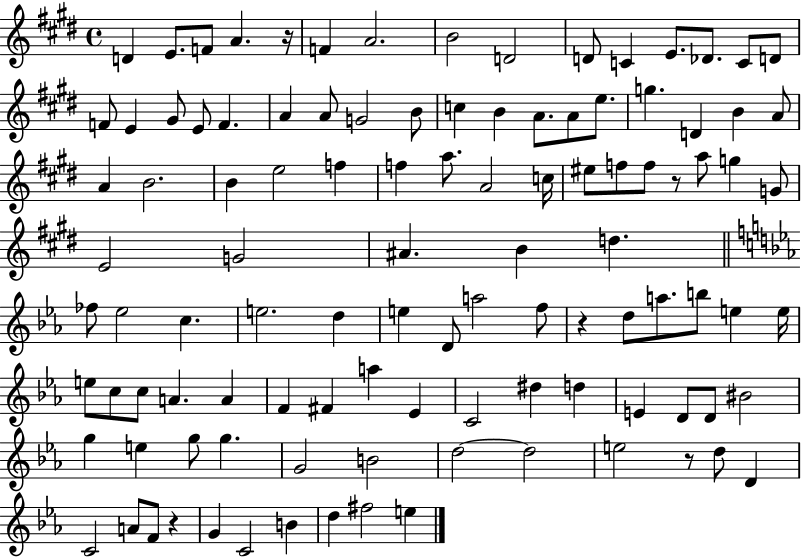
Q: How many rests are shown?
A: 5